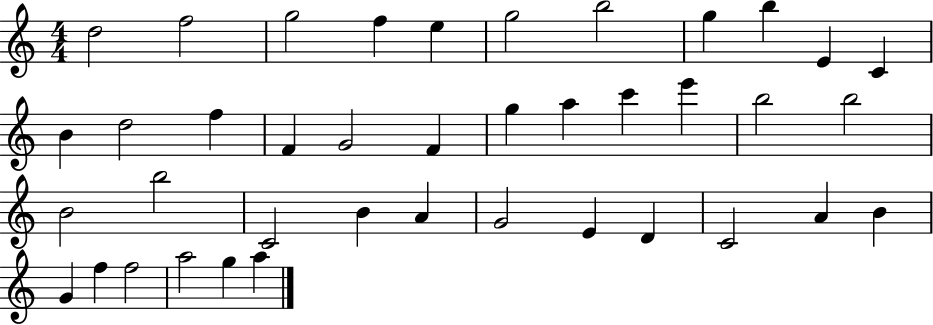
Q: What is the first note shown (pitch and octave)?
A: D5